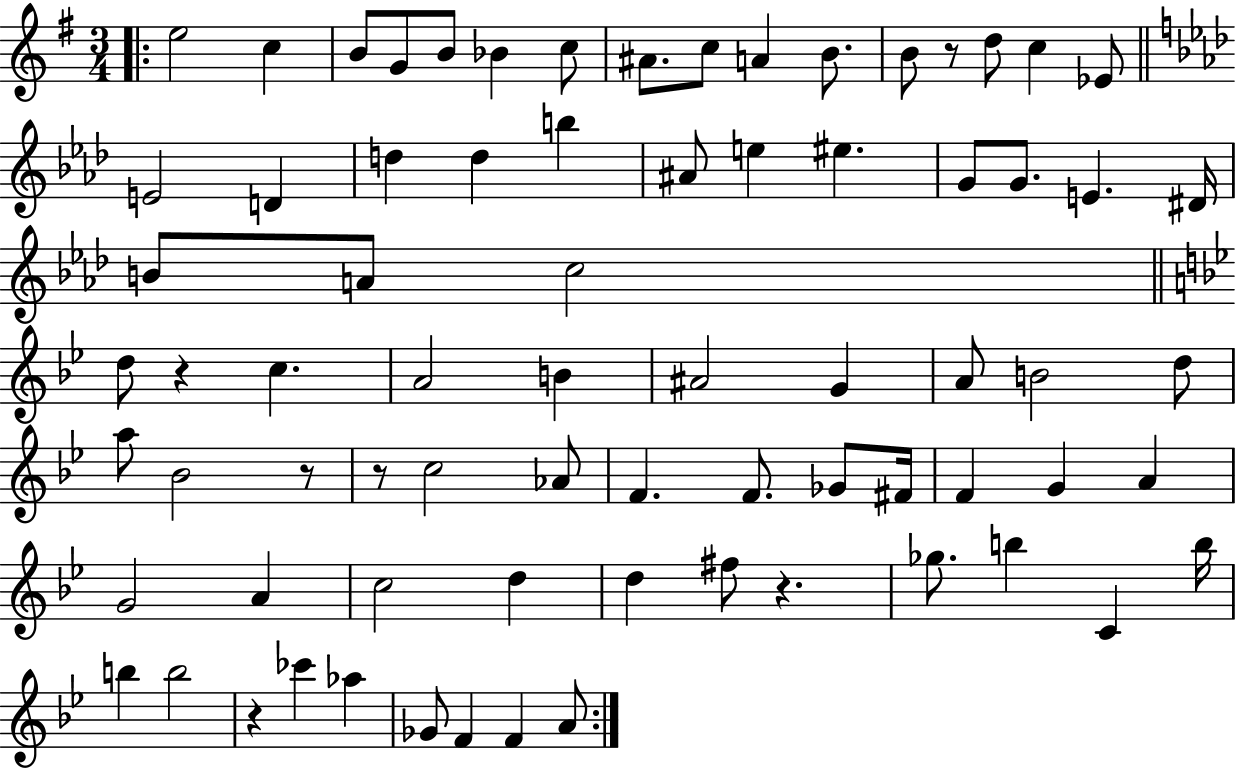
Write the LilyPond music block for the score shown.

{
  \clef treble
  \numericTimeSignature
  \time 3/4
  \key g \major
  \repeat volta 2 { \bar ".|:" e''2 c''4 | b'8 g'8 b'8 bes'4 c''8 | ais'8. c''8 a'4 b'8. | b'8 r8 d''8 c''4 ees'8 | \break \bar "||" \break \key aes \major e'2 d'4 | d''4 d''4 b''4 | ais'8 e''4 eis''4. | g'8 g'8. e'4. dis'16 | \break b'8 a'8 c''2 | \bar "||" \break \key bes \major d''8 r4 c''4. | a'2 b'4 | ais'2 g'4 | a'8 b'2 d''8 | \break a''8 bes'2 r8 | r8 c''2 aes'8 | f'4. f'8. ges'8 fis'16 | f'4 g'4 a'4 | \break g'2 a'4 | c''2 d''4 | d''4 fis''8 r4. | ges''8. b''4 c'4 b''16 | \break b''4 b''2 | r4 ces'''4 aes''4 | ges'8 f'4 f'4 a'8 | }
}